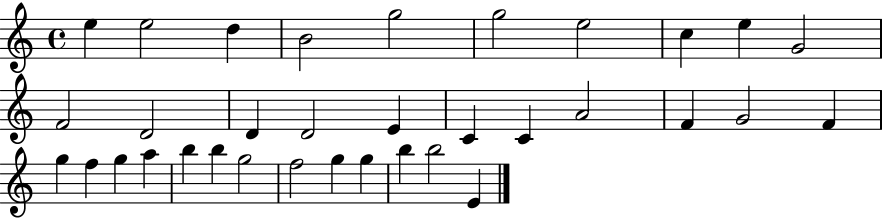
X:1
T:
M:C
L:1/8
K:C
e2 e4 d2 | B4 g4 | g4 e4 | c2 e2 G4 |
F4 D4 | D2 D4 E2 | C2 C2 A4 | F2 G4 F2 |
g2 f2 g2 a2 | b2 b2 g4 | f4 g2 g2 | b2 b4 E2 |]